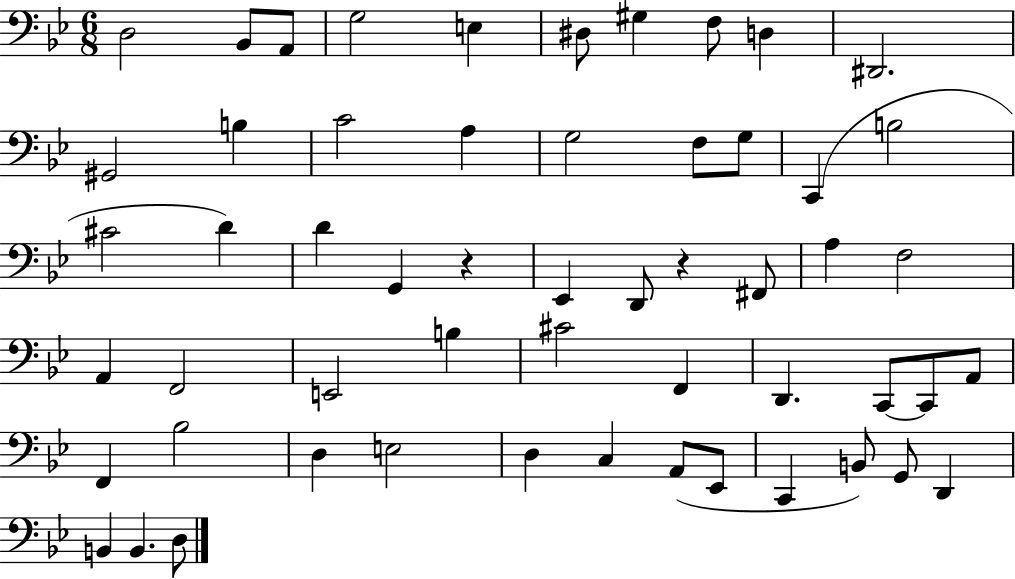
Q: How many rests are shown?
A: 2